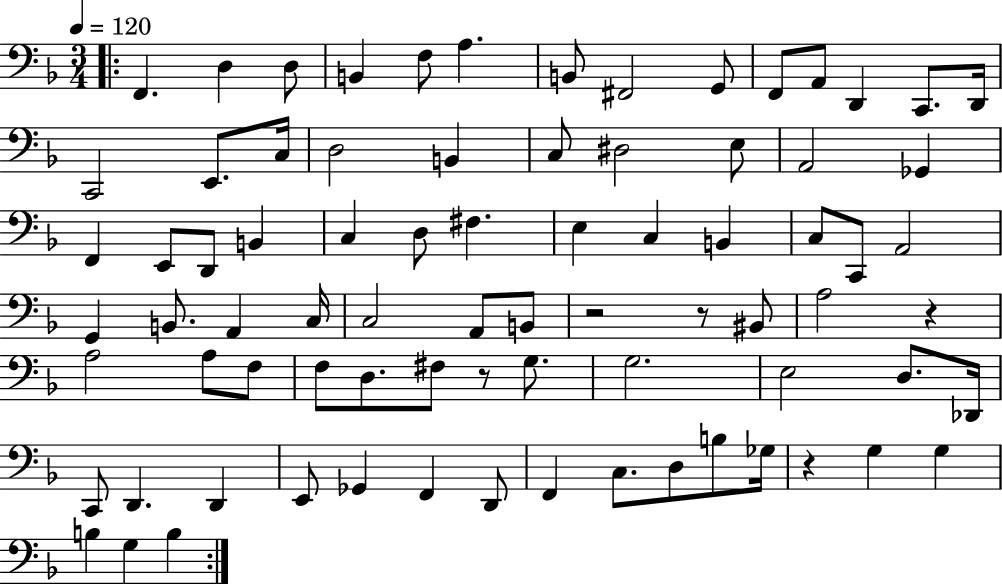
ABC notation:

X:1
T:
M:3/4
L:1/8
Q:1/4=120
K:F clef=bass
|: F,,3 D,2 D, | =B,,2 F, A,3 | =B,, ^F,,4 G,, | F,, A,, D,,2 C,,3/2 D,,/2 |
C,,4 E,,3/2 C,/2 | D,4 =B,,2 | C, ^D,4 E, | A,,4 _G,,2 |
F,,2 E,, D,, =B,,2 | C,2 D, ^F,3 | E,2 C,2 =B,,2 | C, C,, A,,4 |
G,,2 =B,,3/2 A,,2 C,/2 | C,4 A,, =B,, | z4 z ^B,, | A,4 z2 |
A,4 A, F, | F, D,3/2 ^F, z G,3/2 | G,6 | E,4 D,3/2 _D,,/2 |
C,, D,,3 D,,2 | E,, _G,,2 F,,2 D,, | F,,2 C,3/2 D, =B, _G,/2 | z2 G,2 G,2 |
=B,2 G,2 =B,2 :|